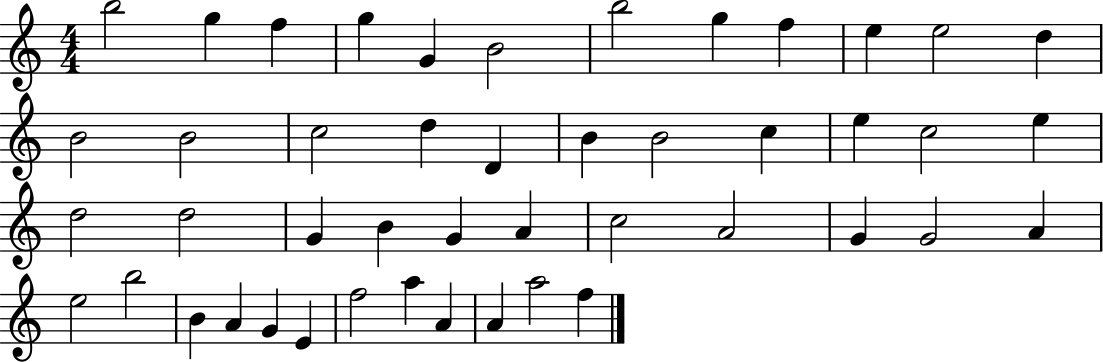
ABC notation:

X:1
T:
M:4/4
L:1/8
K:C
b4 g2 f2 | g2 G2 B4 | b4 g2 f2 | e2 e4 d2 |
B4 B4 | c4 d2 D2 | B2 B4 c2 | e2 c4 e2 |
d4 d4 | G2 B2 G2 A2 | c4 A4 | G2 G4 A2 |
e4 b4 | B2 A2 G2 E2 | f4 a2 A2 | A2 a4 f2 |]